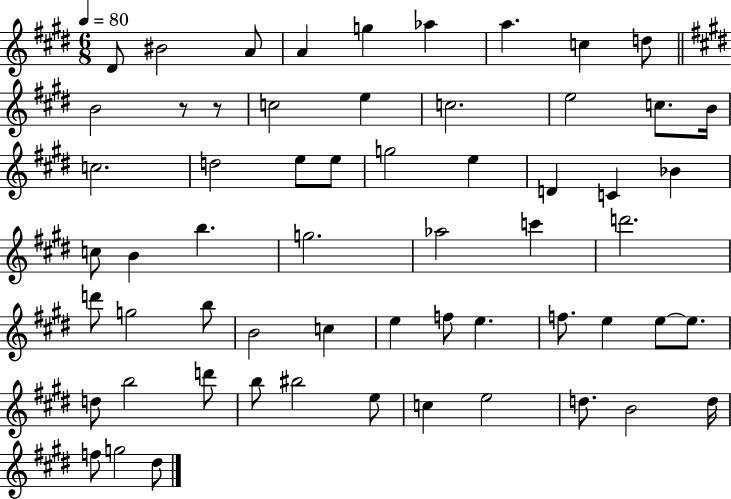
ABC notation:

X:1
T:
M:6/8
L:1/8
Q:1/4=80
K:E
D ^B4 A | A2 =g2 _a2 | a3 =c2 =d ||
K:E
B4 z z | =c4 e2 | =c6 | e4 =c3/2 B/2 |
=c6 | =d4 e e | =g4 e2 | =D2 =C2 _B2 |
=c B2 b3 | =g6 | _a4 =c'2 | =d'6 |
=d' =g4 b | B4 =c2 | e2 =f e3 | =f3/2 e2 e- e3/2 |
=d b4 =d' | b ^b4 e | =c2 e4 | =d3/2 B4 =d/2 |
=f =g4 d |]